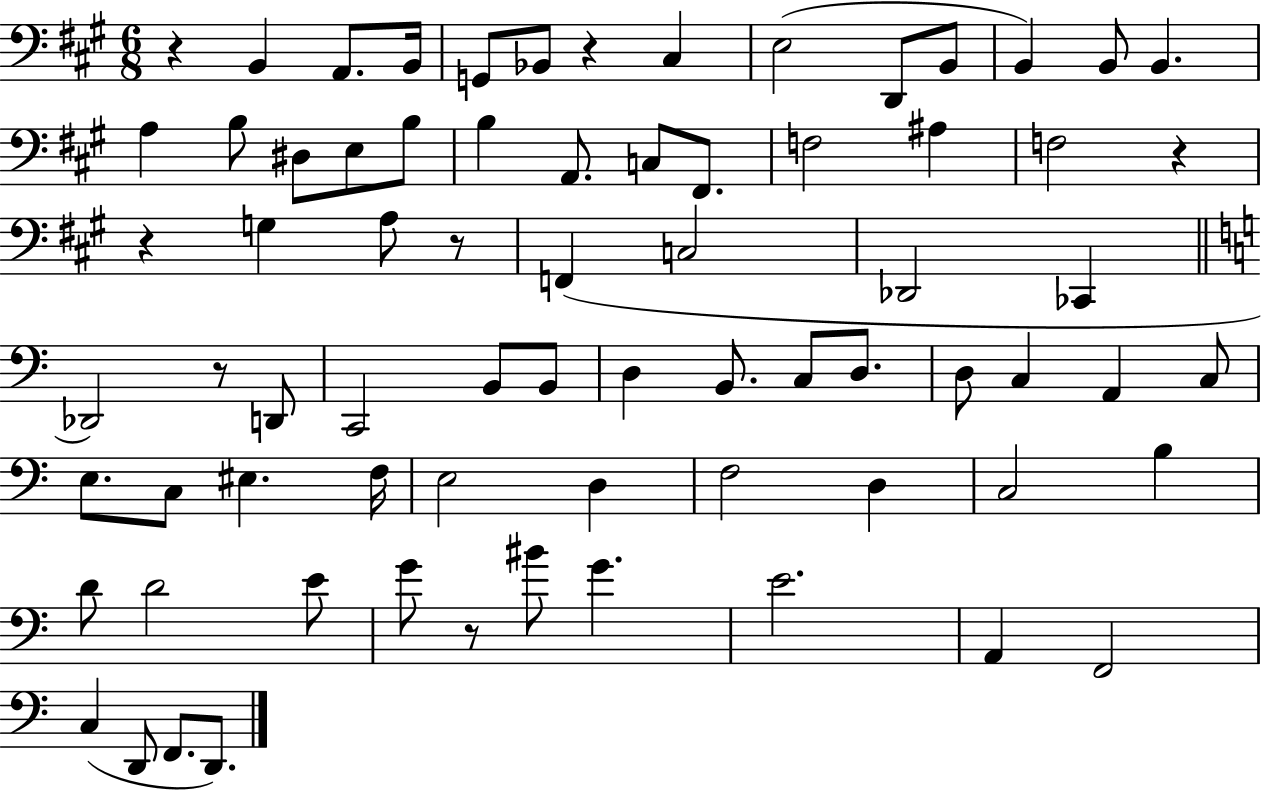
R/q B2/q A2/e. B2/s G2/e Bb2/e R/q C#3/q E3/h D2/e B2/e B2/q B2/e B2/q. A3/q B3/e D#3/e E3/e B3/e B3/q A2/e. C3/e F#2/e. F3/h A#3/q F3/h R/q R/q G3/q A3/e R/e F2/q C3/h Db2/h Cb2/q Db2/h R/e D2/e C2/h B2/e B2/e D3/q B2/e. C3/e D3/e. D3/e C3/q A2/q C3/e E3/e. C3/e E#3/q. F3/s E3/h D3/q F3/h D3/q C3/h B3/q D4/e D4/h E4/e G4/e R/e B#4/e G4/q. E4/h. A2/q F2/h C3/q D2/e F2/e. D2/e.